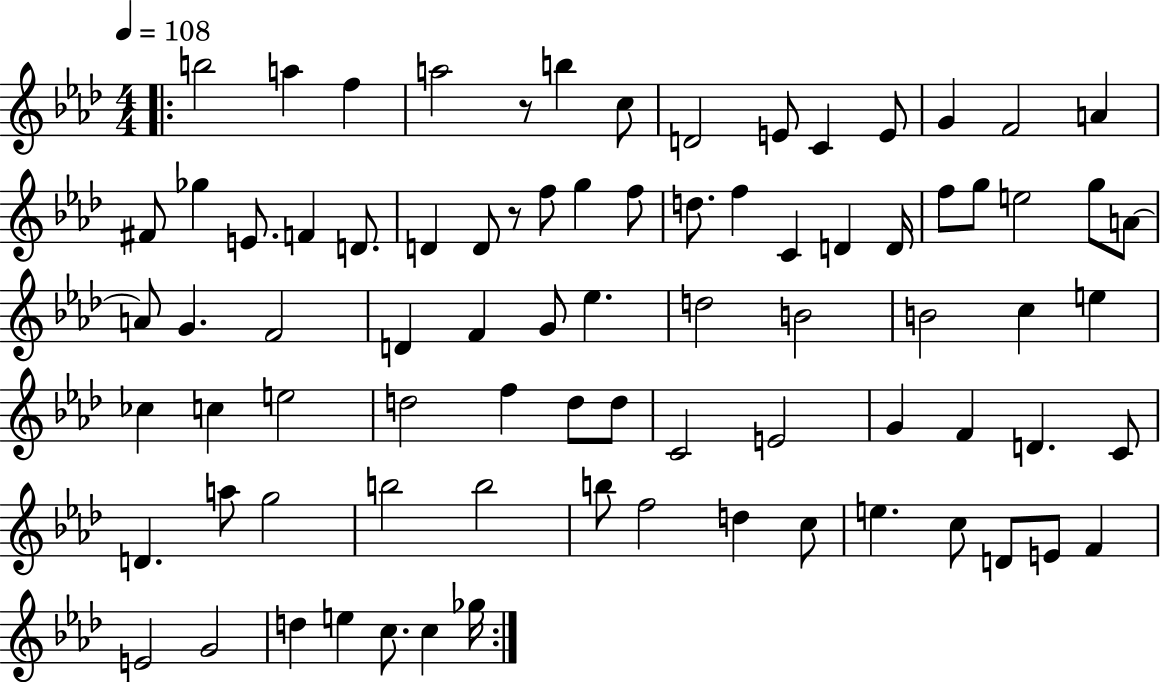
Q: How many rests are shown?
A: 2